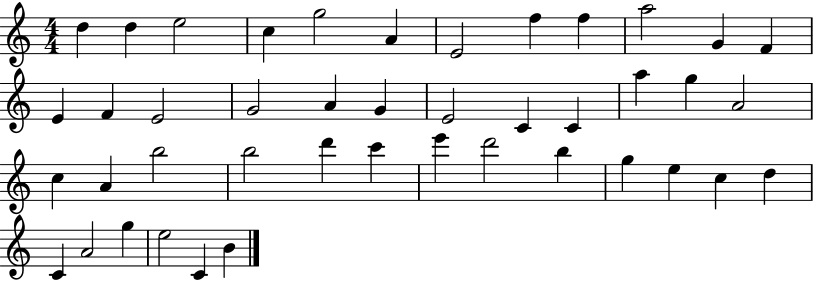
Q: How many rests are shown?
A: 0